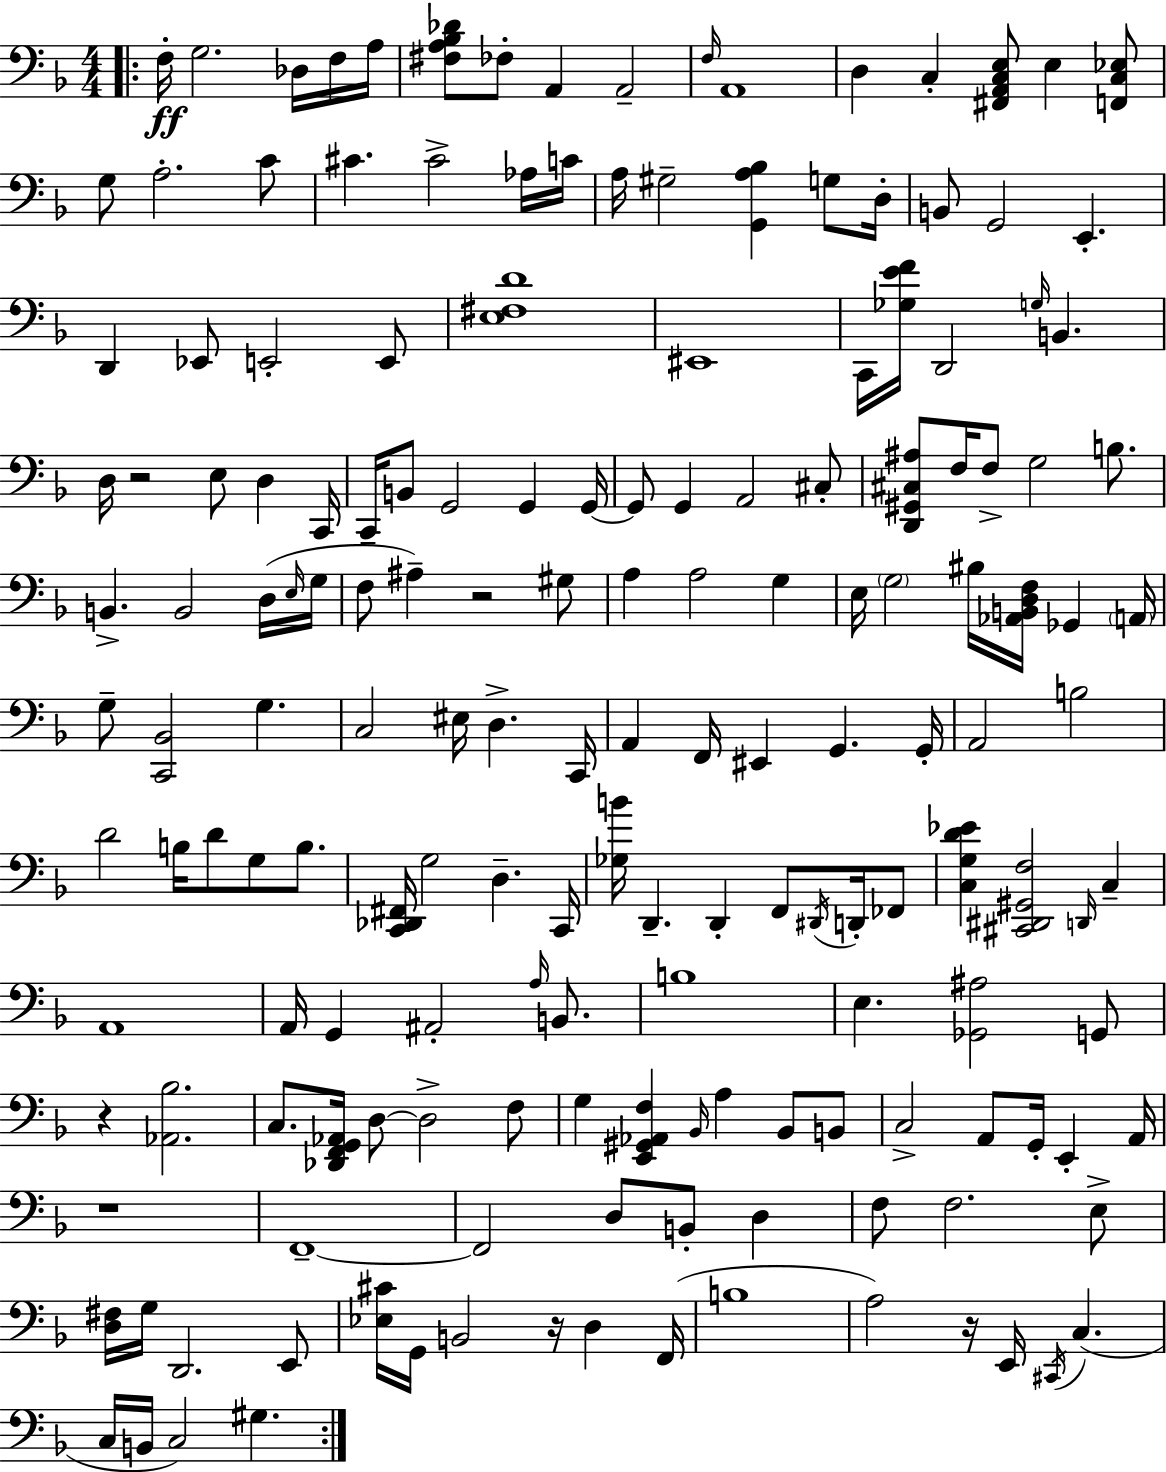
F3/s G3/h. Db3/s F3/s A3/s [F#3,A3,Bb3,Db4]/e Fb3/e A2/q A2/h {F3/s} A2/w D3/q C3/q [F#2,A2,C3,E3]/e E3/q [F2,C3,Eb3]/e G3/e A3/h. C4/e C#4/q. C#4/h Ab3/s C4/s A3/s G#3/h [G2,A3,Bb3]/q G3/e D3/s B2/e G2/h E2/q. D2/q Eb2/e E2/h E2/e [E3,F#3,D4]/w E#2/w C2/s [Gb3,E4,F4]/s D2/h {G3/s} B2/q. D3/s R/h E3/e D3/q C2/s C2/s B2/e G2/h G2/q G2/s G2/e G2/q A2/h C#3/e [D2,G#2,C#3,A#3]/e F3/s F3/e G3/h B3/e. B2/q. B2/h D3/s {E3/s} G3/s F3/e A#3/q R/h G#3/e A3/q A3/h G3/q E3/s G3/h B#3/s [Ab2,B2,D3,F3]/s Gb2/q A2/s G3/e [C2,Bb2]/h G3/q. C3/h E#3/s D3/q. C2/s A2/q F2/s E#2/q G2/q. G2/s A2/h B3/h D4/h B3/s D4/e G3/e B3/e. [C2,Db2,F#2]/s G3/h D3/q. C2/s [Gb3,B4]/s D2/q. D2/q F2/e {D#2/s} D2/s Fb2/e [C3,G3,D4,Eb4]/q [C#2,D#2,G#2,F3]/h {D2/s} C3/q A2/w A2/s G2/q A#2/h {A3/s} B2/e. B3/w E3/q. [Gb2,A#3]/h G2/e R/q [Ab2,Bb3]/h. C3/e. [Db2,F2,G2,Ab2]/s D3/e D3/h F3/e G3/q [E2,G#2,Ab2,F3]/q {Bb2/s} A3/q Bb2/e B2/e C3/h A2/e G2/s E2/q A2/s R/w F2/w F2/h D3/e B2/e D3/q F3/e F3/h. E3/e [D3,F#3]/s G3/s D2/h. E2/e [Eb3,C#4]/s G2/s B2/h R/s D3/q F2/s B3/w A3/h R/s E2/s {C#2/s} C3/q. C3/s B2/s C3/h G#3/q.